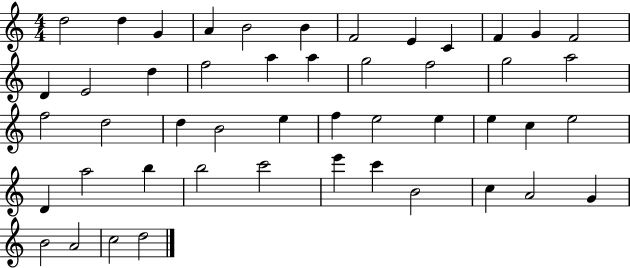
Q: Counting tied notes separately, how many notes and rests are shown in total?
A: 48